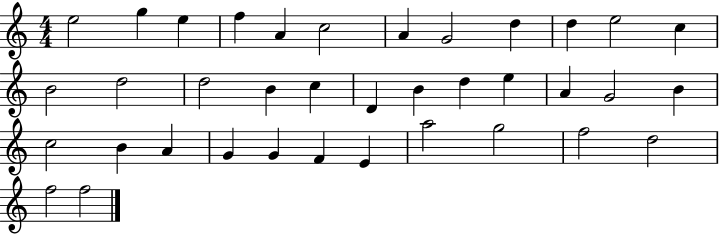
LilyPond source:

{
  \clef treble
  \numericTimeSignature
  \time 4/4
  \key c \major
  e''2 g''4 e''4 | f''4 a'4 c''2 | a'4 g'2 d''4 | d''4 e''2 c''4 | \break b'2 d''2 | d''2 b'4 c''4 | d'4 b'4 d''4 e''4 | a'4 g'2 b'4 | \break c''2 b'4 a'4 | g'4 g'4 f'4 e'4 | a''2 g''2 | f''2 d''2 | \break f''2 f''2 | \bar "|."
}